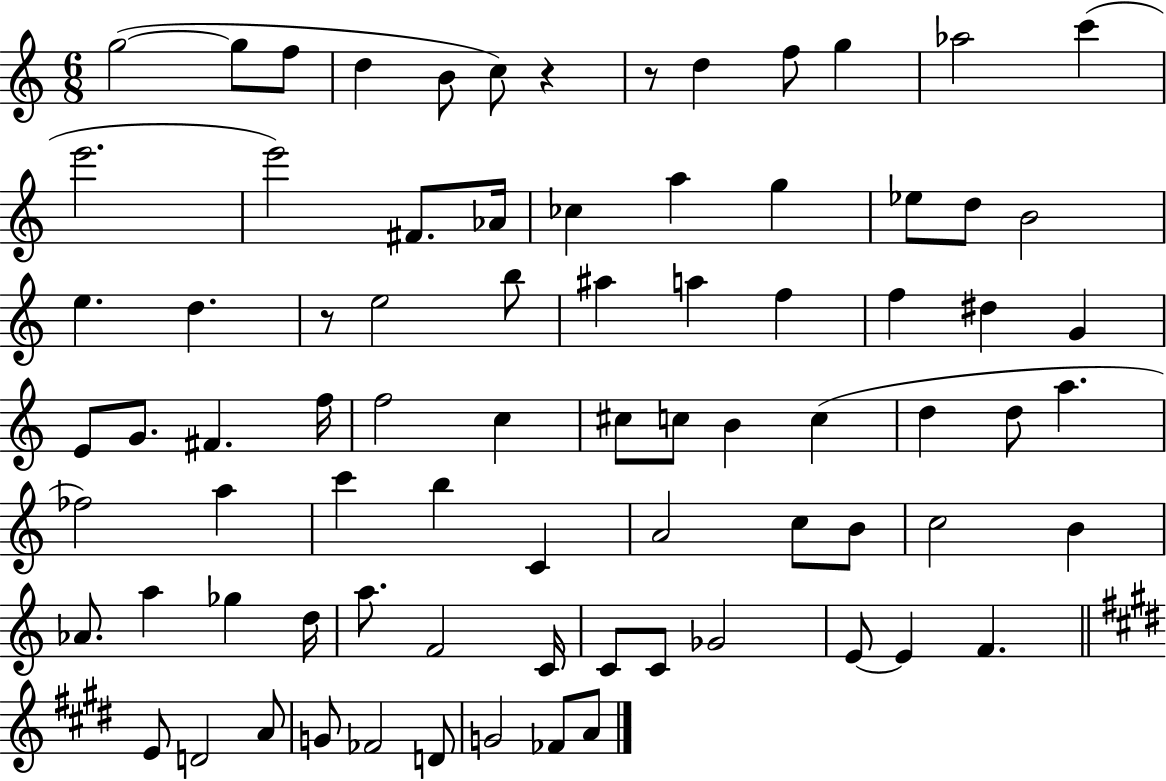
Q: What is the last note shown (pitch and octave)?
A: A4